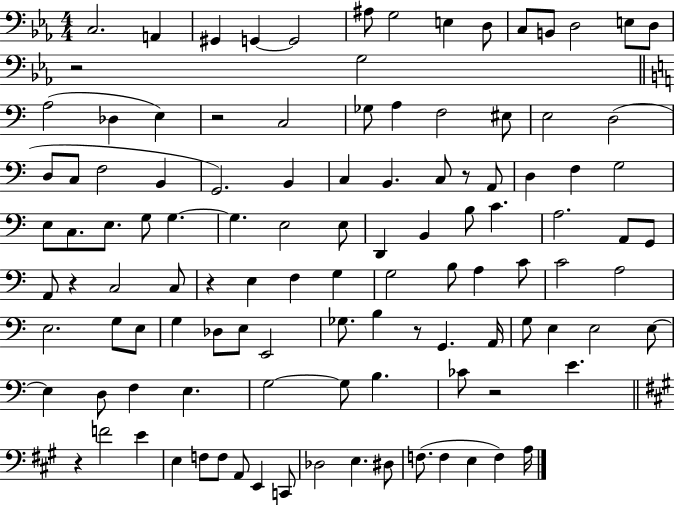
{
  \clef bass
  \numericTimeSignature
  \time 4/4
  \key ees \major
  c2. a,4 | gis,4 g,4~ g,2 | ais8 g2 e4 d8 | c8 b,8 d2 e8 d8 | \break r2 g2 | \bar "||" \break \key c \major a2( des4 e4) | r2 c2 | ges8 a4 f2 eis8 | e2 d2( | \break d8 c8 f2 b,4 | g,2.) b,4 | c4 b,4. c8 r8 a,8 | d4 f4 g2 | \break e8 c8. e8. g8 g4.~ | g4. e2 e8 | d,4 b,4 b8 c'4. | a2. a,8 g,8 | \break a,8 r4 c2 c8 | r4 e4 f4 g4 | g2 b8 a4 c'8 | c'2 a2 | \break e2. g8 e8 | g4 des8 e8 e,2 | ges8. b4 r8 g,4. a,16 | g8 e4 e2 e8~ | \break e4 d8 f4 e4. | g2~ g8 b4. | ces'8 r2 e'4. | \bar "||" \break \key a \major r4 f'2 e'4 | e4 f8 f8 a,8 e,4 c,8 | des2 e4. dis8 | f8.( f4 e4 f4) a16 | \break \bar "|."
}